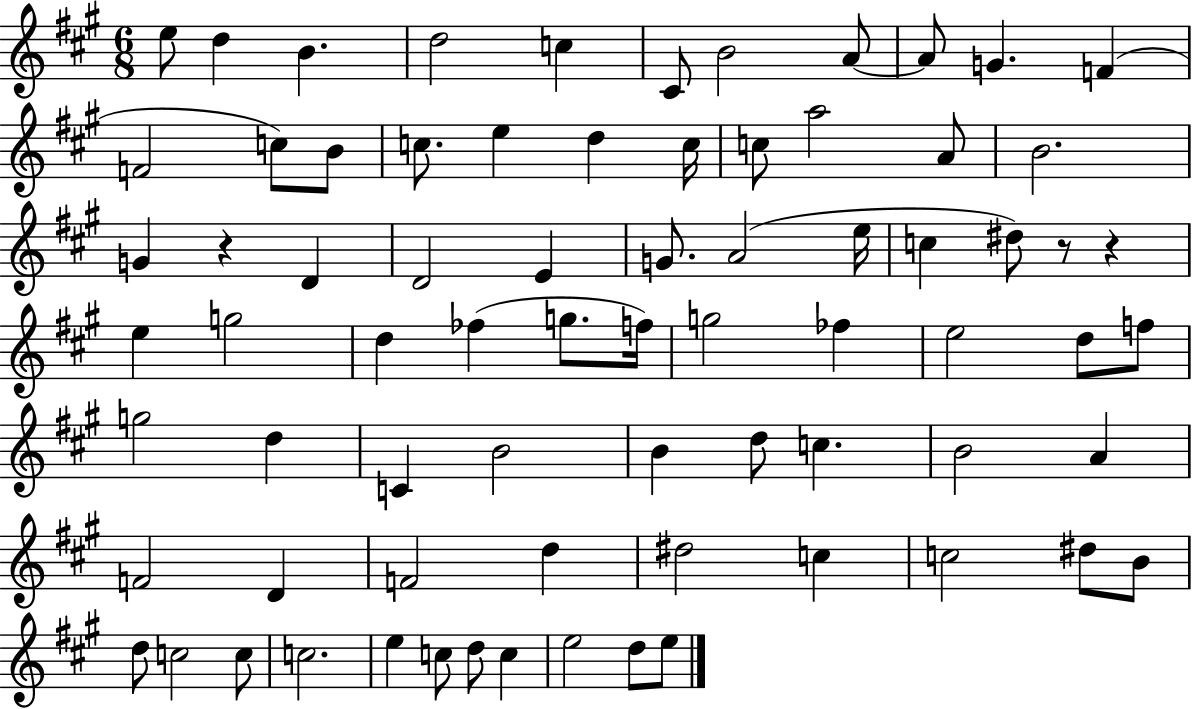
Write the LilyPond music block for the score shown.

{
  \clef treble
  \numericTimeSignature
  \time 6/8
  \key a \major
  e''8 d''4 b'4. | d''2 c''4 | cis'8 b'2 a'8~ | a'8 g'4. f'4( | \break f'2 c''8) b'8 | c''8. e''4 d''4 c''16 | c''8 a''2 a'8 | b'2. | \break g'4 r4 d'4 | d'2 e'4 | g'8. a'2( e''16 | c''4 dis''8) r8 r4 | \break e''4 g''2 | d''4 fes''4( g''8. f''16) | g''2 fes''4 | e''2 d''8 f''8 | \break g''2 d''4 | c'4 b'2 | b'4 d''8 c''4. | b'2 a'4 | \break f'2 d'4 | f'2 d''4 | dis''2 c''4 | c''2 dis''8 b'8 | \break d''8 c''2 c''8 | c''2. | e''4 c''8 d''8 c''4 | e''2 d''8 e''8 | \break \bar "|."
}